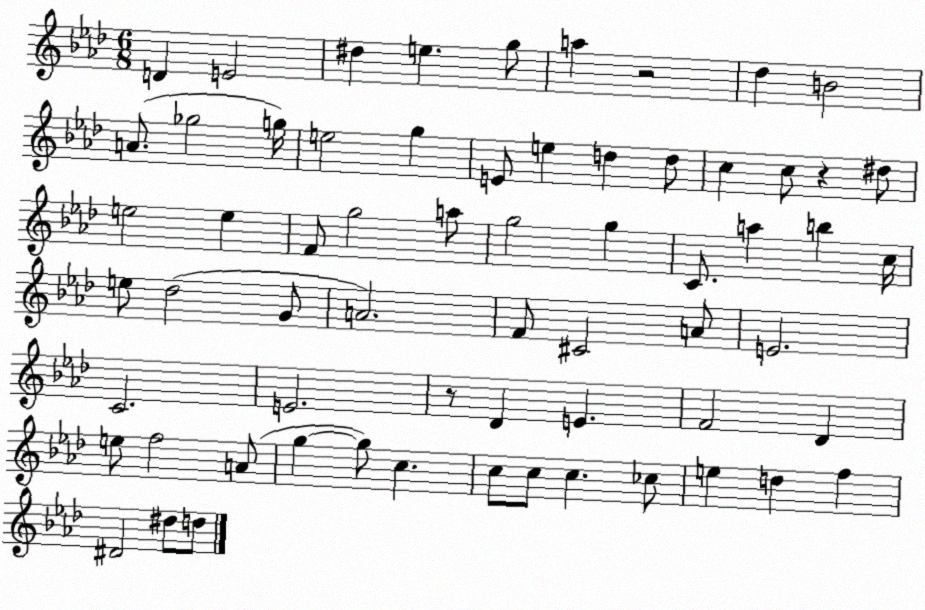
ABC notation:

X:1
T:
M:6/8
L:1/8
K:Ab
=D2 =E4 | ^d2 =e3 g | =a2 z4 | d2 =B4 |
(=A3/2 _g4 =g/2) | =e4 g2 | =E =e2 =d2 =d | c2 c z2 ^d |
=e4 =e2 | F g4 =a | g4 g2 | C3/2 =a2 =b2 c/2 |
=e (d4 G | =A6) | F ^C4 =A | =E6 |
C6 | =E6 | z D2 =E3 | F4 D2 |
=e f4 (=A | g2- g) c3 | c c c3 _c | =e2 =d2 f2 |
^D4 ^d =d |]